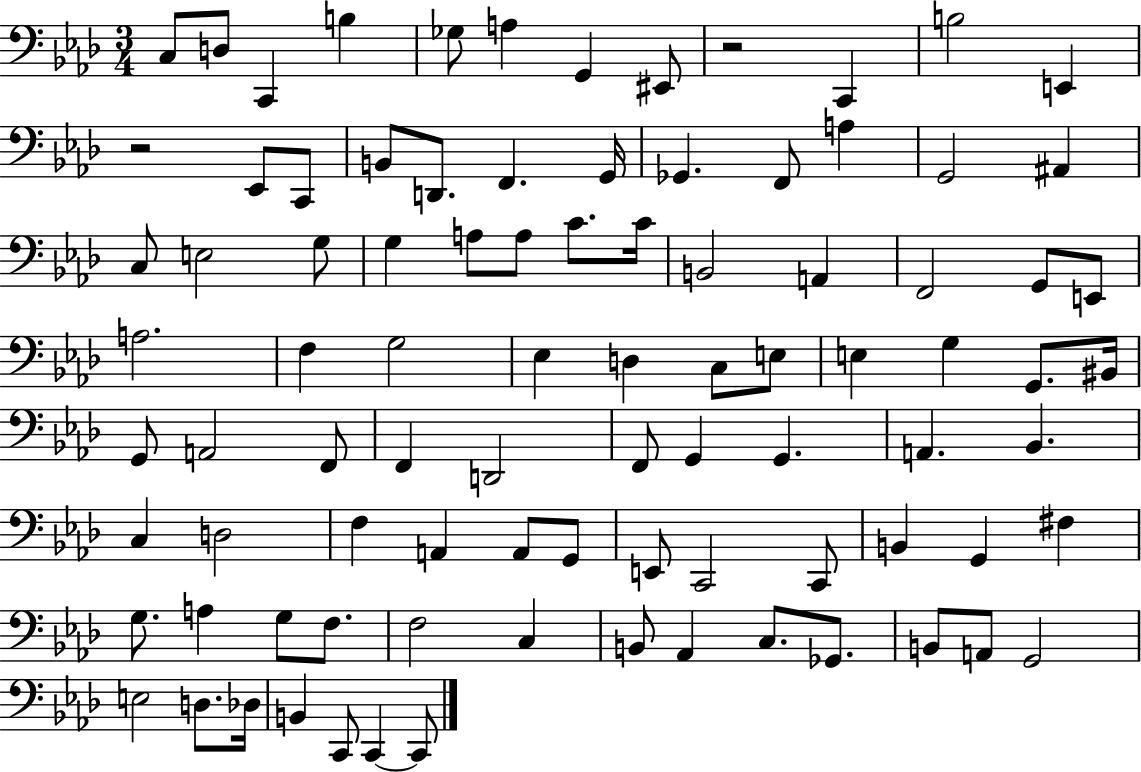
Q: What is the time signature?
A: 3/4